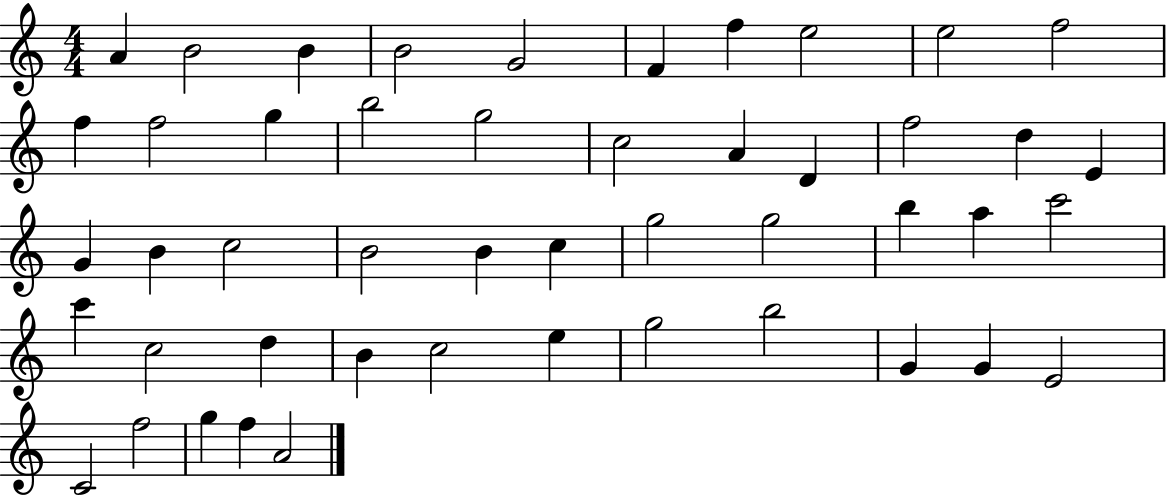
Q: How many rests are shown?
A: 0